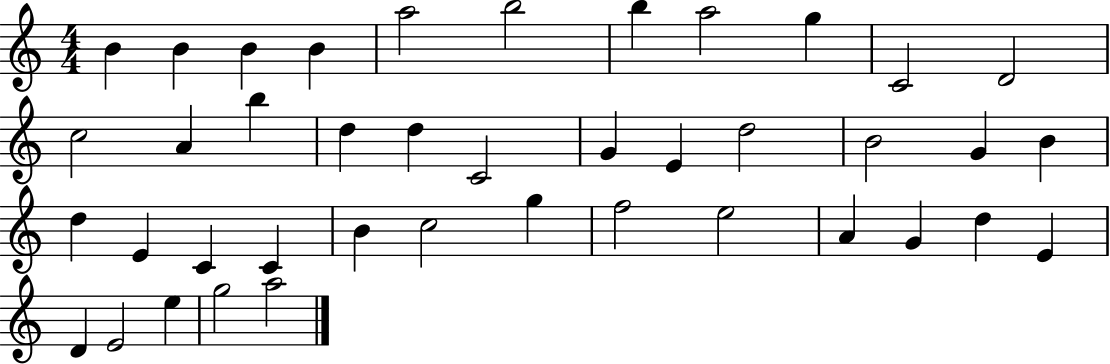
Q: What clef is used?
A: treble